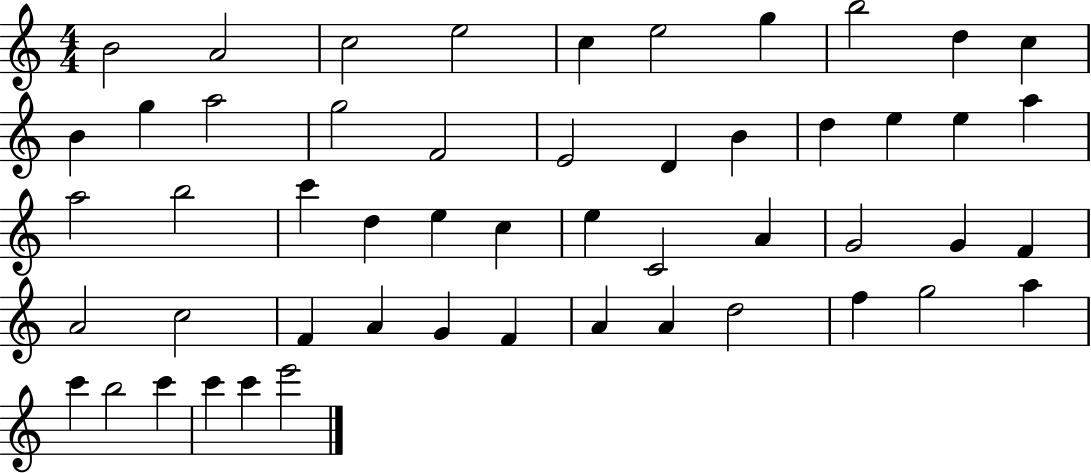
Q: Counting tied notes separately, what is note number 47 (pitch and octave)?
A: C6